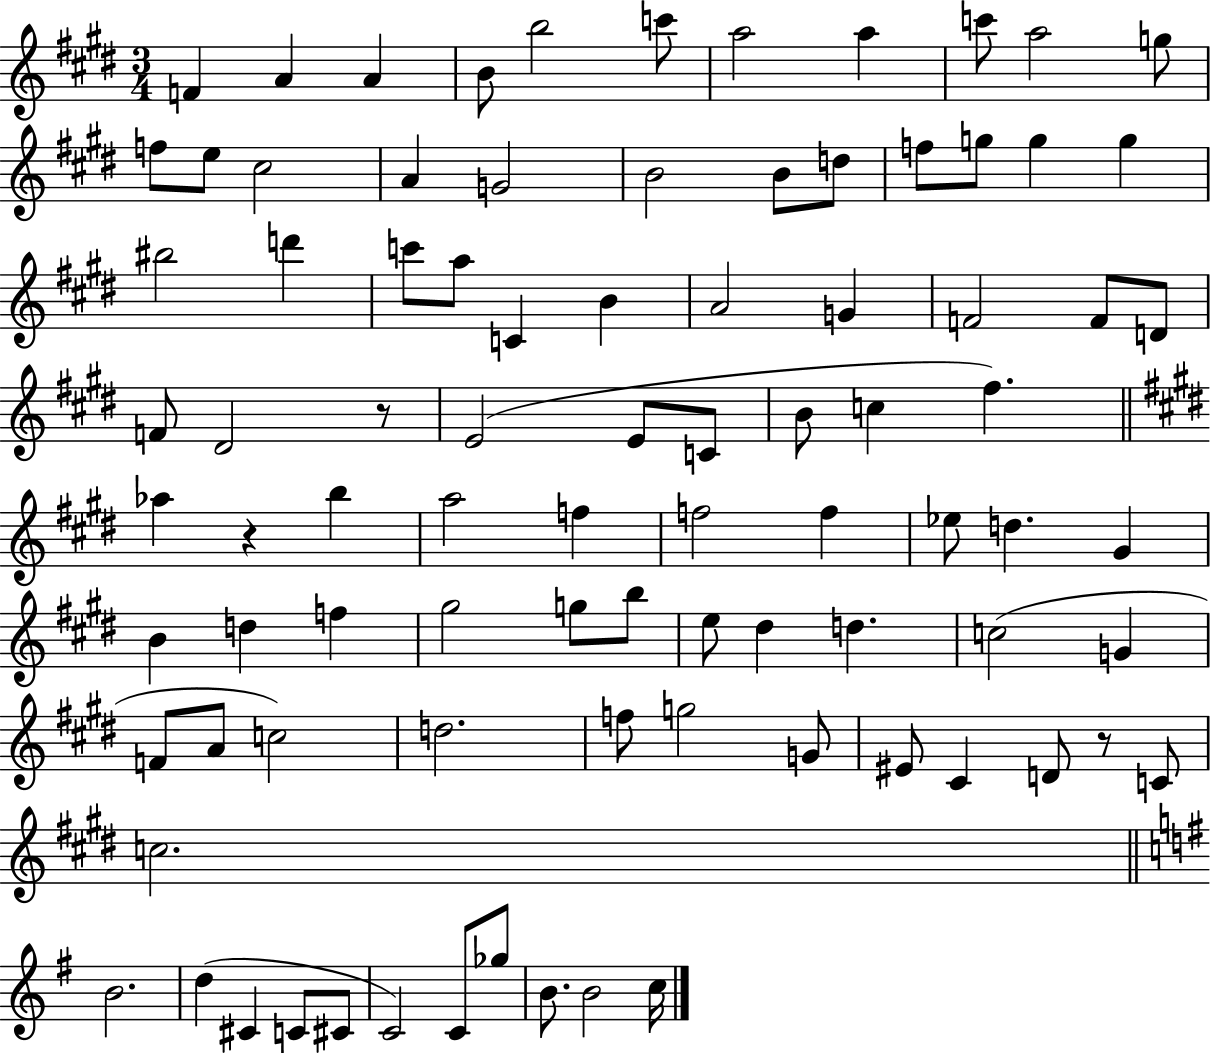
F4/q A4/q A4/q B4/e B5/h C6/e A5/h A5/q C6/e A5/h G5/e F5/e E5/e C#5/h A4/q G4/h B4/h B4/e D5/e F5/e G5/e G5/q G5/q B#5/h D6/q C6/e A5/e C4/q B4/q A4/h G4/q F4/h F4/e D4/e F4/e D#4/h R/e E4/h E4/e C4/e B4/e C5/q F#5/q. Ab5/q R/q B5/q A5/h F5/q F5/h F5/q Eb5/e D5/q. G#4/q B4/q D5/q F5/q G#5/h G5/e B5/e E5/e D#5/q D5/q. C5/h G4/q F4/e A4/e C5/h D5/h. F5/e G5/h G4/e E#4/e C#4/q D4/e R/e C4/e C5/h. B4/h. D5/q C#4/q C4/e C#4/e C4/h C4/e Gb5/e B4/e. B4/h C5/s